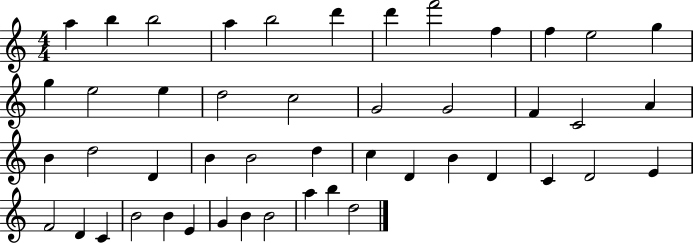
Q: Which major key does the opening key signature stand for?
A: C major